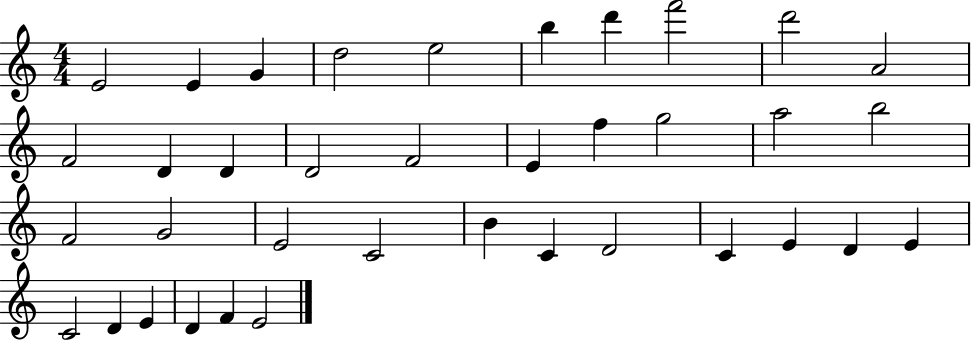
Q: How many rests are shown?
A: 0